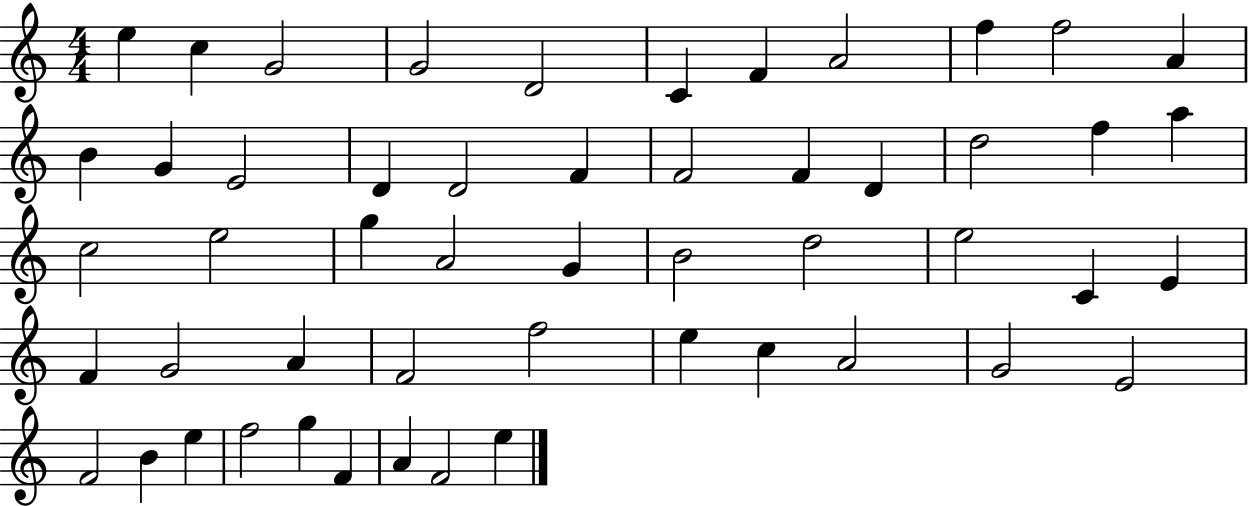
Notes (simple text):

E5/q C5/q G4/h G4/h D4/h C4/q F4/q A4/h F5/q F5/h A4/q B4/q G4/q E4/h D4/q D4/h F4/q F4/h F4/q D4/q D5/h F5/q A5/q C5/h E5/h G5/q A4/h G4/q B4/h D5/h E5/h C4/q E4/q F4/q G4/h A4/q F4/h F5/h E5/q C5/q A4/h G4/h E4/h F4/h B4/q E5/q F5/h G5/q F4/q A4/q F4/h E5/q